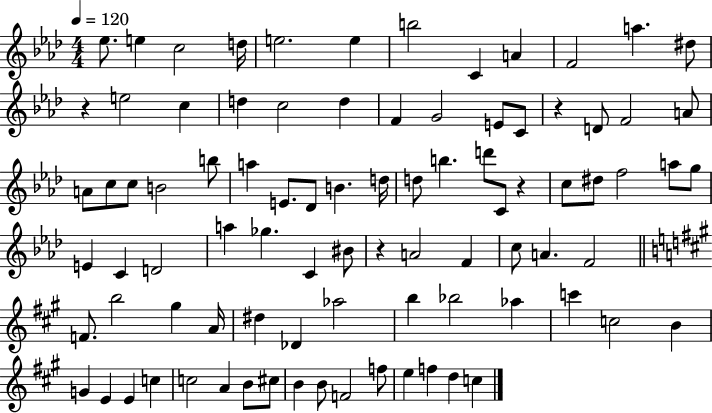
X:1
T:
M:4/4
L:1/8
Q:1/4=120
K:Ab
e3/2 =e2 c4 =d/2 | =e6 =e2 | =b4 C2 =A2 | F4 =a3 ^d |
z2 =e4 c2 | =d2 c4 =d2 | F2 G4 =E C | z2 =D F4 =A |
=A c c =B4 =b | =a2 =E3/2 D =B3 =d/2 | =d =b3 =d' C z2 | c ^d f4 =a g |
=E2 C2 =D4 | =a2 _g3 C2 ^B | z2 =A4 F2 | c =A3 F4 ||
K:A
=F3/2 b4 g2 A/2 | ^d2 _D2 _a4 | b2 _b4 _a2 | =c'2 =c4 B2 |
=G2 E2 E2 =c2 | =c4 A2 B ^c | B2 B =F4 =f | e2 =f2 d2 =c2 |]